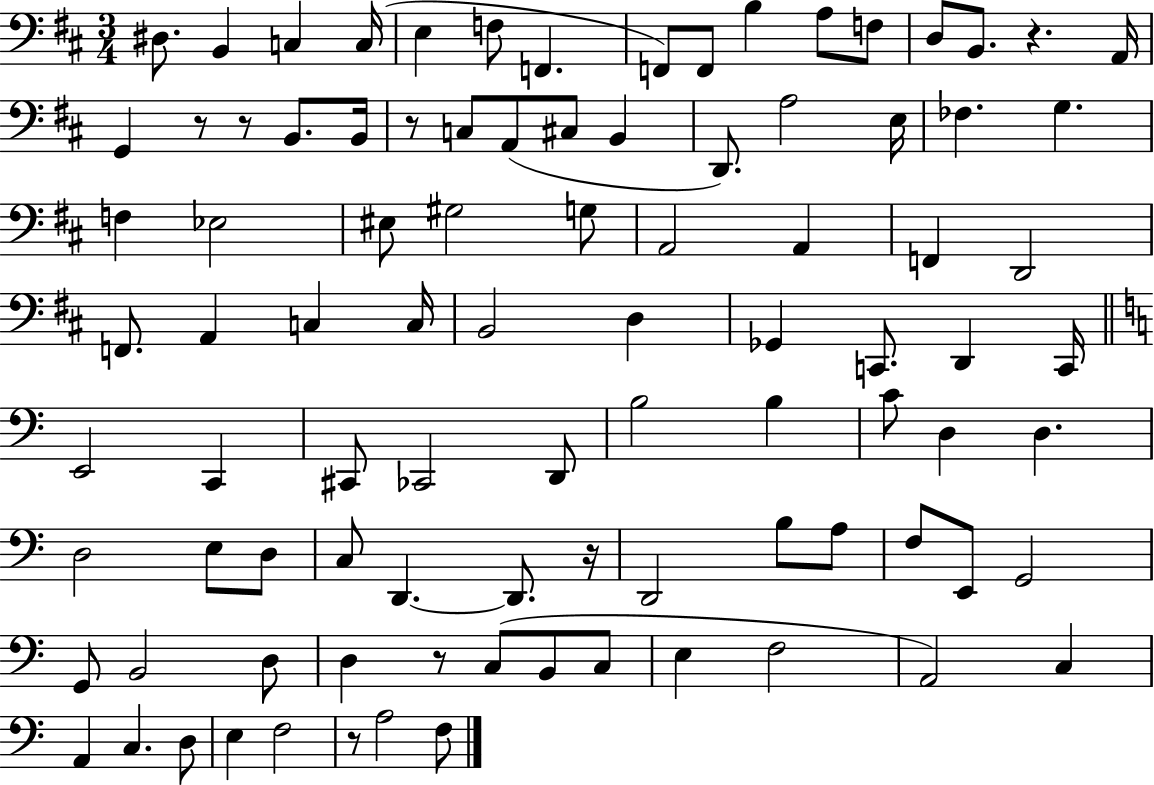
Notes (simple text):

D#3/e. B2/q C3/q C3/s E3/q F3/e F2/q. F2/e F2/e B3/q A3/e F3/e D3/e B2/e. R/q. A2/s G2/q R/e R/e B2/e. B2/s R/e C3/e A2/e C#3/e B2/q D2/e. A3/h E3/s Fb3/q. G3/q. F3/q Eb3/h E#3/e G#3/h G3/e A2/h A2/q F2/q D2/h F2/e. A2/q C3/q C3/s B2/h D3/q Gb2/q C2/e. D2/q C2/s E2/h C2/q C#2/e Cb2/h D2/e B3/h B3/q C4/e D3/q D3/q. D3/h E3/e D3/e C3/e D2/q. D2/e. R/s D2/h B3/e A3/e F3/e E2/e G2/h G2/e B2/h D3/e D3/q R/e C3/e B2/e C3/e E3/q F3/h A2/h C3/q A2/q C3/q. D3/e E3/q F3/h R/e A3/h F3/e